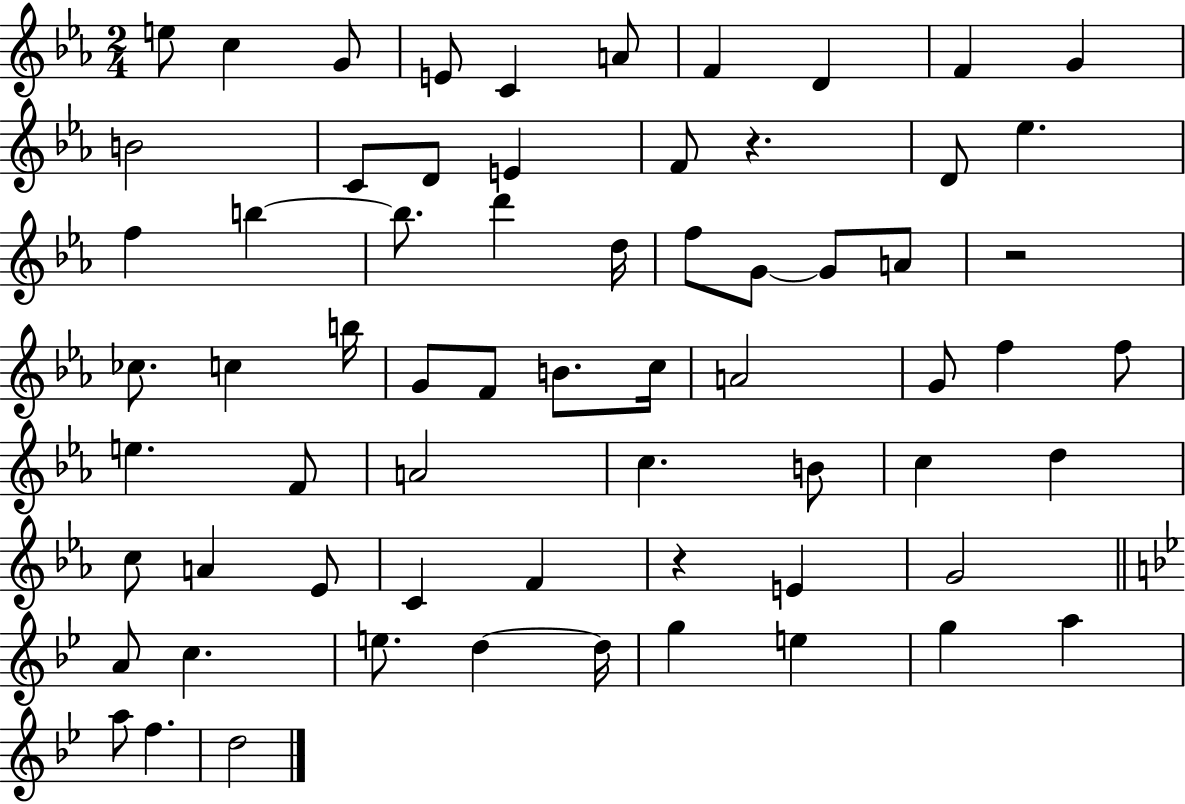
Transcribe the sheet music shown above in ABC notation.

X:1
T:
M:2/4
L:1/8
K:Eb
=e c2 G | =E C2 =A | F2 D2 | F2 G2 |
=B4 | C D =E2 | F z3 | D e3 |
f2 =b2- | =b3/2 d'2 d/2 | f G- G =A | z4 |
_c3/2 =c2 =b/2 | G F =B3/2 c/2 | =A4 | G f2 f |
=e3 F | =A4 | c3 =B | c2 d2 |
c =A2 E | C2 F2 | z2 =E2 | G4 ||
K:Bb
A c3 | =e3/2 d2- d/2 | g2 =e2 | g2 a2 |
a f3 | d4 |]